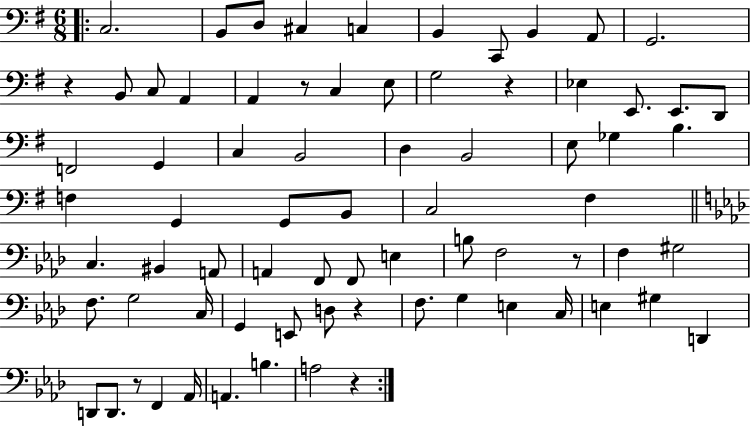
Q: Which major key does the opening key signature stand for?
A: G major